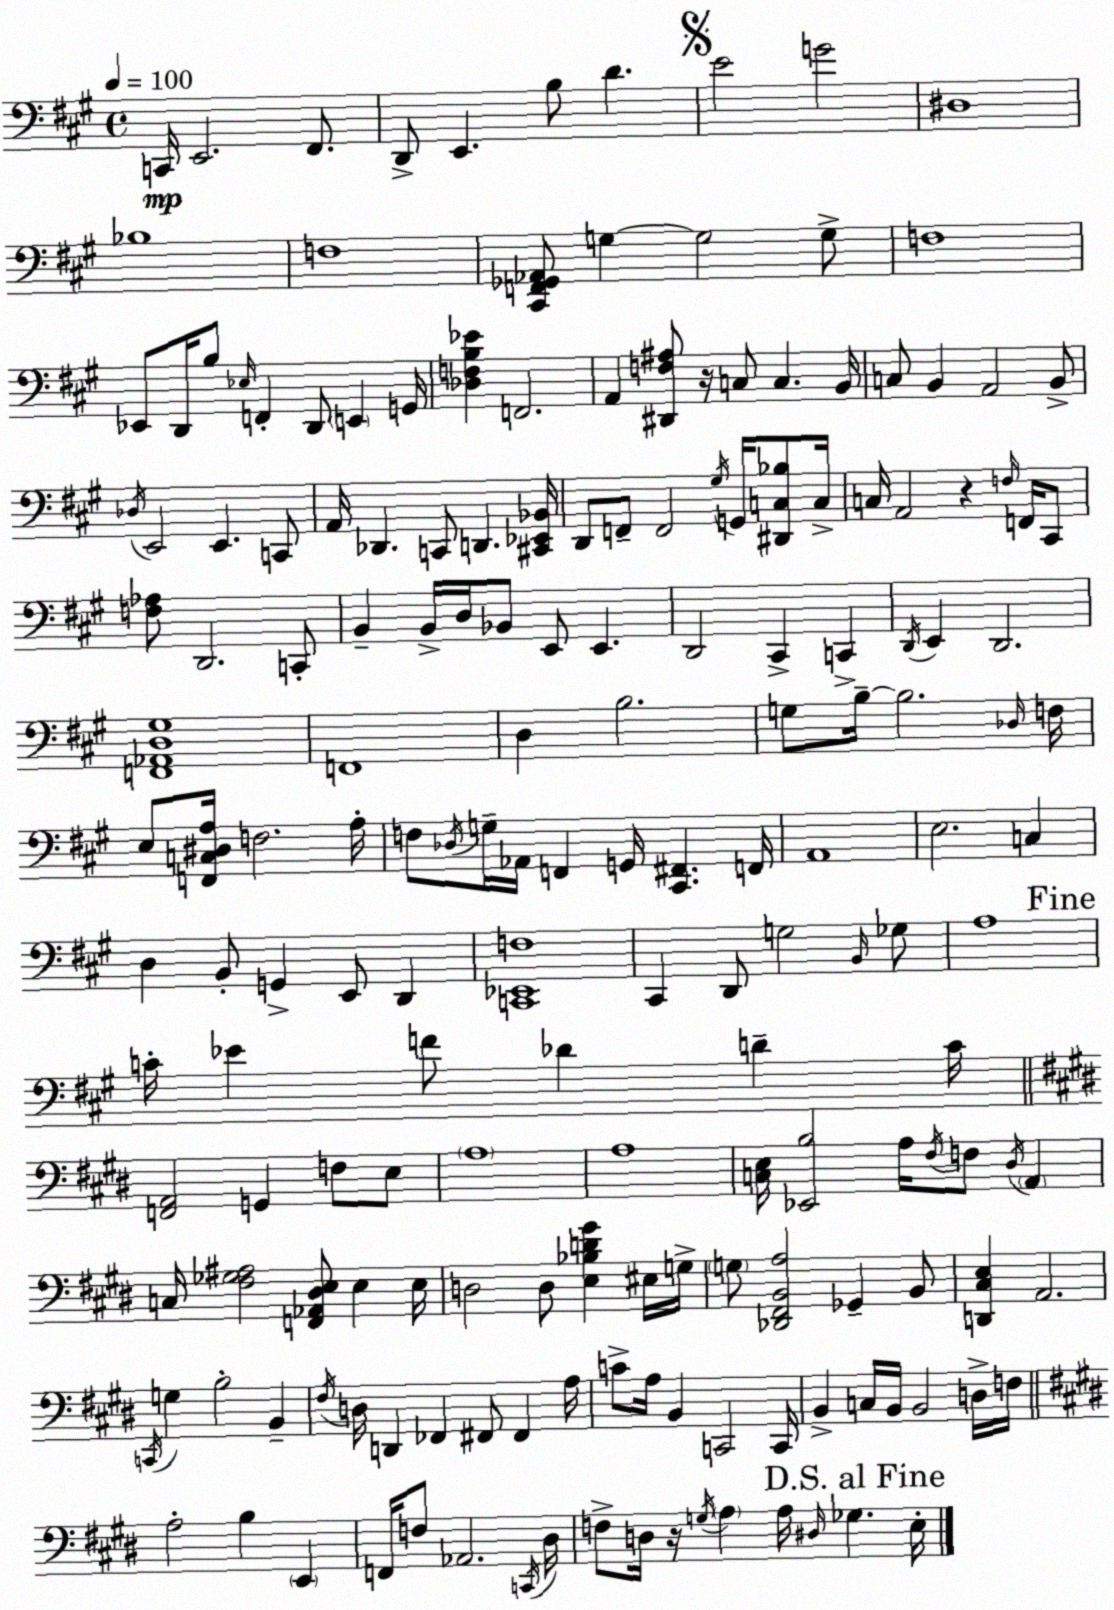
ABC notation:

X:1
T:
M:C
L:1/8
Q:1/4=100
K:A clef=bass
!mp!=C,,/2 E,,6 F,,3/2 | !accent!D,, E,,3 B, D3 !segno!| E4 =G4 | ^D,8 |
_B,8 | =F,8 | [C,,=F,,_G,,_A,,] =G,2- =G,4 !accent!=G, | =F,8 |
_E,, D,,/2 B, {_E,/2} .=F,,2 D,, =E,,2 =G,,/2 | [_D,=F,B,_E]2 =F,,6 | A,,2 [^D,,=F,^A,] z/2 =C, =C,3 B,,/2 | =C, B,,2 A,,4 !accent!B,, |
{/_D,/2} E,,4 E,,3 =C,, | A,,/2 _D,,3 =C,, =D,,3 [^C,,_E,,_B,,]/2 | D,, !tenuto!=F,, =F,,4 {/G,/2} =G,,/2 [^D,,=C,_B,] !accent!=C,/2 | =C,/2 A,,4 z2 {=F,/2} =F,,/2 ^C,, |
[=F,_A,] D,,6 .=C,, | !tenuto!B,,2 !accent!B,,/2 D,/2 _B,, E,, E,,3 | D,,4 !accent!C,,2 !accent!=C,,2 | {/D,,/2} E,,2 D,,6 |
[=F,,_A,,D,G,]8 | =F,,8 | D,2 B,6 | =G, !tenuto!B,/2- B,6 {_D,/2} =F,/2 |
E, [=F,,=C,^D,A,]/2 =F,6 .A,/2 | =F, {/_D,/2} !tenuto!=G,/2 _A,,/2 =F,,2 =G,,/2 [C,,^F,,]3 =F,,/2 | A,,8 | E,6 =C,2 |
D,2 .B,, !accent!=G,,2 E,, D,,2 | [=C,,_E,,=F,]8 | C,,2 D,, =G,4 {B,,/2} _G, | A,8 "^Fine"|
.=C/2 _E2 =F _D2 !tenuto!=D2 =C/2 ||
K:E clef=bass
[=F,,A,,]4 =G,,2 =F, E, | A,8 | A,8 | [=C,E,]/2 [_E,,B,]4 A,/2 {/F,/2} =F, {/D,/2} A,,2 |
=C,/2 [F,_G,^A,]4 [=F,,_A,,D,E,] E,2 E,/2 | =D,4 =D, [E,_B,=DG]2 ^E,/2 !accent!=G,/2 | =G, [_D,,F,,B,,A,]4 !tenuto!_G,,2 B,, | [=D,,C,E,]2 A,,6 |
{/=C,,/2} =G,2 .B,4 !tenuto!B,,2 | {/F,/2} =D,/2 =D,,2 _F,,2 ^F,, ^F,,2 A,/2 | !accent!=C A,/2 B,,2 =C,,4 =C,,/2 | !accent!B,,2 =C,/2 B,,/2 B,,4 !accent!=D,/2 =F,/2 ||
K:E clef=bass
.A,4 B,2 E,,2 | =F,,/2 =F, _A,,6 {/=C,,/2} D,/2 | !accent!=F, =D,/2 z/2 {/=G,/2} A,2 A,/2 {^D,/2} _G,3 .E,/2 "^D.S. al Fine"|]